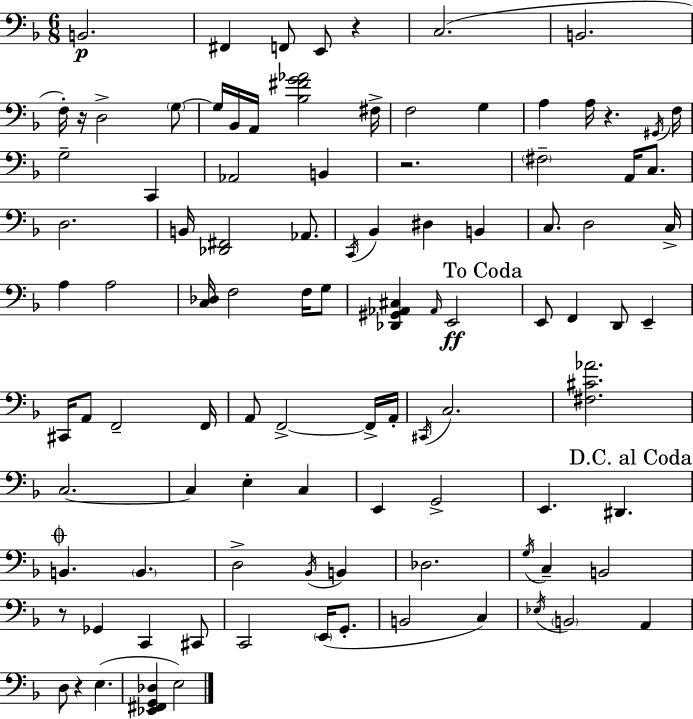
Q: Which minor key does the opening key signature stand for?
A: D minor